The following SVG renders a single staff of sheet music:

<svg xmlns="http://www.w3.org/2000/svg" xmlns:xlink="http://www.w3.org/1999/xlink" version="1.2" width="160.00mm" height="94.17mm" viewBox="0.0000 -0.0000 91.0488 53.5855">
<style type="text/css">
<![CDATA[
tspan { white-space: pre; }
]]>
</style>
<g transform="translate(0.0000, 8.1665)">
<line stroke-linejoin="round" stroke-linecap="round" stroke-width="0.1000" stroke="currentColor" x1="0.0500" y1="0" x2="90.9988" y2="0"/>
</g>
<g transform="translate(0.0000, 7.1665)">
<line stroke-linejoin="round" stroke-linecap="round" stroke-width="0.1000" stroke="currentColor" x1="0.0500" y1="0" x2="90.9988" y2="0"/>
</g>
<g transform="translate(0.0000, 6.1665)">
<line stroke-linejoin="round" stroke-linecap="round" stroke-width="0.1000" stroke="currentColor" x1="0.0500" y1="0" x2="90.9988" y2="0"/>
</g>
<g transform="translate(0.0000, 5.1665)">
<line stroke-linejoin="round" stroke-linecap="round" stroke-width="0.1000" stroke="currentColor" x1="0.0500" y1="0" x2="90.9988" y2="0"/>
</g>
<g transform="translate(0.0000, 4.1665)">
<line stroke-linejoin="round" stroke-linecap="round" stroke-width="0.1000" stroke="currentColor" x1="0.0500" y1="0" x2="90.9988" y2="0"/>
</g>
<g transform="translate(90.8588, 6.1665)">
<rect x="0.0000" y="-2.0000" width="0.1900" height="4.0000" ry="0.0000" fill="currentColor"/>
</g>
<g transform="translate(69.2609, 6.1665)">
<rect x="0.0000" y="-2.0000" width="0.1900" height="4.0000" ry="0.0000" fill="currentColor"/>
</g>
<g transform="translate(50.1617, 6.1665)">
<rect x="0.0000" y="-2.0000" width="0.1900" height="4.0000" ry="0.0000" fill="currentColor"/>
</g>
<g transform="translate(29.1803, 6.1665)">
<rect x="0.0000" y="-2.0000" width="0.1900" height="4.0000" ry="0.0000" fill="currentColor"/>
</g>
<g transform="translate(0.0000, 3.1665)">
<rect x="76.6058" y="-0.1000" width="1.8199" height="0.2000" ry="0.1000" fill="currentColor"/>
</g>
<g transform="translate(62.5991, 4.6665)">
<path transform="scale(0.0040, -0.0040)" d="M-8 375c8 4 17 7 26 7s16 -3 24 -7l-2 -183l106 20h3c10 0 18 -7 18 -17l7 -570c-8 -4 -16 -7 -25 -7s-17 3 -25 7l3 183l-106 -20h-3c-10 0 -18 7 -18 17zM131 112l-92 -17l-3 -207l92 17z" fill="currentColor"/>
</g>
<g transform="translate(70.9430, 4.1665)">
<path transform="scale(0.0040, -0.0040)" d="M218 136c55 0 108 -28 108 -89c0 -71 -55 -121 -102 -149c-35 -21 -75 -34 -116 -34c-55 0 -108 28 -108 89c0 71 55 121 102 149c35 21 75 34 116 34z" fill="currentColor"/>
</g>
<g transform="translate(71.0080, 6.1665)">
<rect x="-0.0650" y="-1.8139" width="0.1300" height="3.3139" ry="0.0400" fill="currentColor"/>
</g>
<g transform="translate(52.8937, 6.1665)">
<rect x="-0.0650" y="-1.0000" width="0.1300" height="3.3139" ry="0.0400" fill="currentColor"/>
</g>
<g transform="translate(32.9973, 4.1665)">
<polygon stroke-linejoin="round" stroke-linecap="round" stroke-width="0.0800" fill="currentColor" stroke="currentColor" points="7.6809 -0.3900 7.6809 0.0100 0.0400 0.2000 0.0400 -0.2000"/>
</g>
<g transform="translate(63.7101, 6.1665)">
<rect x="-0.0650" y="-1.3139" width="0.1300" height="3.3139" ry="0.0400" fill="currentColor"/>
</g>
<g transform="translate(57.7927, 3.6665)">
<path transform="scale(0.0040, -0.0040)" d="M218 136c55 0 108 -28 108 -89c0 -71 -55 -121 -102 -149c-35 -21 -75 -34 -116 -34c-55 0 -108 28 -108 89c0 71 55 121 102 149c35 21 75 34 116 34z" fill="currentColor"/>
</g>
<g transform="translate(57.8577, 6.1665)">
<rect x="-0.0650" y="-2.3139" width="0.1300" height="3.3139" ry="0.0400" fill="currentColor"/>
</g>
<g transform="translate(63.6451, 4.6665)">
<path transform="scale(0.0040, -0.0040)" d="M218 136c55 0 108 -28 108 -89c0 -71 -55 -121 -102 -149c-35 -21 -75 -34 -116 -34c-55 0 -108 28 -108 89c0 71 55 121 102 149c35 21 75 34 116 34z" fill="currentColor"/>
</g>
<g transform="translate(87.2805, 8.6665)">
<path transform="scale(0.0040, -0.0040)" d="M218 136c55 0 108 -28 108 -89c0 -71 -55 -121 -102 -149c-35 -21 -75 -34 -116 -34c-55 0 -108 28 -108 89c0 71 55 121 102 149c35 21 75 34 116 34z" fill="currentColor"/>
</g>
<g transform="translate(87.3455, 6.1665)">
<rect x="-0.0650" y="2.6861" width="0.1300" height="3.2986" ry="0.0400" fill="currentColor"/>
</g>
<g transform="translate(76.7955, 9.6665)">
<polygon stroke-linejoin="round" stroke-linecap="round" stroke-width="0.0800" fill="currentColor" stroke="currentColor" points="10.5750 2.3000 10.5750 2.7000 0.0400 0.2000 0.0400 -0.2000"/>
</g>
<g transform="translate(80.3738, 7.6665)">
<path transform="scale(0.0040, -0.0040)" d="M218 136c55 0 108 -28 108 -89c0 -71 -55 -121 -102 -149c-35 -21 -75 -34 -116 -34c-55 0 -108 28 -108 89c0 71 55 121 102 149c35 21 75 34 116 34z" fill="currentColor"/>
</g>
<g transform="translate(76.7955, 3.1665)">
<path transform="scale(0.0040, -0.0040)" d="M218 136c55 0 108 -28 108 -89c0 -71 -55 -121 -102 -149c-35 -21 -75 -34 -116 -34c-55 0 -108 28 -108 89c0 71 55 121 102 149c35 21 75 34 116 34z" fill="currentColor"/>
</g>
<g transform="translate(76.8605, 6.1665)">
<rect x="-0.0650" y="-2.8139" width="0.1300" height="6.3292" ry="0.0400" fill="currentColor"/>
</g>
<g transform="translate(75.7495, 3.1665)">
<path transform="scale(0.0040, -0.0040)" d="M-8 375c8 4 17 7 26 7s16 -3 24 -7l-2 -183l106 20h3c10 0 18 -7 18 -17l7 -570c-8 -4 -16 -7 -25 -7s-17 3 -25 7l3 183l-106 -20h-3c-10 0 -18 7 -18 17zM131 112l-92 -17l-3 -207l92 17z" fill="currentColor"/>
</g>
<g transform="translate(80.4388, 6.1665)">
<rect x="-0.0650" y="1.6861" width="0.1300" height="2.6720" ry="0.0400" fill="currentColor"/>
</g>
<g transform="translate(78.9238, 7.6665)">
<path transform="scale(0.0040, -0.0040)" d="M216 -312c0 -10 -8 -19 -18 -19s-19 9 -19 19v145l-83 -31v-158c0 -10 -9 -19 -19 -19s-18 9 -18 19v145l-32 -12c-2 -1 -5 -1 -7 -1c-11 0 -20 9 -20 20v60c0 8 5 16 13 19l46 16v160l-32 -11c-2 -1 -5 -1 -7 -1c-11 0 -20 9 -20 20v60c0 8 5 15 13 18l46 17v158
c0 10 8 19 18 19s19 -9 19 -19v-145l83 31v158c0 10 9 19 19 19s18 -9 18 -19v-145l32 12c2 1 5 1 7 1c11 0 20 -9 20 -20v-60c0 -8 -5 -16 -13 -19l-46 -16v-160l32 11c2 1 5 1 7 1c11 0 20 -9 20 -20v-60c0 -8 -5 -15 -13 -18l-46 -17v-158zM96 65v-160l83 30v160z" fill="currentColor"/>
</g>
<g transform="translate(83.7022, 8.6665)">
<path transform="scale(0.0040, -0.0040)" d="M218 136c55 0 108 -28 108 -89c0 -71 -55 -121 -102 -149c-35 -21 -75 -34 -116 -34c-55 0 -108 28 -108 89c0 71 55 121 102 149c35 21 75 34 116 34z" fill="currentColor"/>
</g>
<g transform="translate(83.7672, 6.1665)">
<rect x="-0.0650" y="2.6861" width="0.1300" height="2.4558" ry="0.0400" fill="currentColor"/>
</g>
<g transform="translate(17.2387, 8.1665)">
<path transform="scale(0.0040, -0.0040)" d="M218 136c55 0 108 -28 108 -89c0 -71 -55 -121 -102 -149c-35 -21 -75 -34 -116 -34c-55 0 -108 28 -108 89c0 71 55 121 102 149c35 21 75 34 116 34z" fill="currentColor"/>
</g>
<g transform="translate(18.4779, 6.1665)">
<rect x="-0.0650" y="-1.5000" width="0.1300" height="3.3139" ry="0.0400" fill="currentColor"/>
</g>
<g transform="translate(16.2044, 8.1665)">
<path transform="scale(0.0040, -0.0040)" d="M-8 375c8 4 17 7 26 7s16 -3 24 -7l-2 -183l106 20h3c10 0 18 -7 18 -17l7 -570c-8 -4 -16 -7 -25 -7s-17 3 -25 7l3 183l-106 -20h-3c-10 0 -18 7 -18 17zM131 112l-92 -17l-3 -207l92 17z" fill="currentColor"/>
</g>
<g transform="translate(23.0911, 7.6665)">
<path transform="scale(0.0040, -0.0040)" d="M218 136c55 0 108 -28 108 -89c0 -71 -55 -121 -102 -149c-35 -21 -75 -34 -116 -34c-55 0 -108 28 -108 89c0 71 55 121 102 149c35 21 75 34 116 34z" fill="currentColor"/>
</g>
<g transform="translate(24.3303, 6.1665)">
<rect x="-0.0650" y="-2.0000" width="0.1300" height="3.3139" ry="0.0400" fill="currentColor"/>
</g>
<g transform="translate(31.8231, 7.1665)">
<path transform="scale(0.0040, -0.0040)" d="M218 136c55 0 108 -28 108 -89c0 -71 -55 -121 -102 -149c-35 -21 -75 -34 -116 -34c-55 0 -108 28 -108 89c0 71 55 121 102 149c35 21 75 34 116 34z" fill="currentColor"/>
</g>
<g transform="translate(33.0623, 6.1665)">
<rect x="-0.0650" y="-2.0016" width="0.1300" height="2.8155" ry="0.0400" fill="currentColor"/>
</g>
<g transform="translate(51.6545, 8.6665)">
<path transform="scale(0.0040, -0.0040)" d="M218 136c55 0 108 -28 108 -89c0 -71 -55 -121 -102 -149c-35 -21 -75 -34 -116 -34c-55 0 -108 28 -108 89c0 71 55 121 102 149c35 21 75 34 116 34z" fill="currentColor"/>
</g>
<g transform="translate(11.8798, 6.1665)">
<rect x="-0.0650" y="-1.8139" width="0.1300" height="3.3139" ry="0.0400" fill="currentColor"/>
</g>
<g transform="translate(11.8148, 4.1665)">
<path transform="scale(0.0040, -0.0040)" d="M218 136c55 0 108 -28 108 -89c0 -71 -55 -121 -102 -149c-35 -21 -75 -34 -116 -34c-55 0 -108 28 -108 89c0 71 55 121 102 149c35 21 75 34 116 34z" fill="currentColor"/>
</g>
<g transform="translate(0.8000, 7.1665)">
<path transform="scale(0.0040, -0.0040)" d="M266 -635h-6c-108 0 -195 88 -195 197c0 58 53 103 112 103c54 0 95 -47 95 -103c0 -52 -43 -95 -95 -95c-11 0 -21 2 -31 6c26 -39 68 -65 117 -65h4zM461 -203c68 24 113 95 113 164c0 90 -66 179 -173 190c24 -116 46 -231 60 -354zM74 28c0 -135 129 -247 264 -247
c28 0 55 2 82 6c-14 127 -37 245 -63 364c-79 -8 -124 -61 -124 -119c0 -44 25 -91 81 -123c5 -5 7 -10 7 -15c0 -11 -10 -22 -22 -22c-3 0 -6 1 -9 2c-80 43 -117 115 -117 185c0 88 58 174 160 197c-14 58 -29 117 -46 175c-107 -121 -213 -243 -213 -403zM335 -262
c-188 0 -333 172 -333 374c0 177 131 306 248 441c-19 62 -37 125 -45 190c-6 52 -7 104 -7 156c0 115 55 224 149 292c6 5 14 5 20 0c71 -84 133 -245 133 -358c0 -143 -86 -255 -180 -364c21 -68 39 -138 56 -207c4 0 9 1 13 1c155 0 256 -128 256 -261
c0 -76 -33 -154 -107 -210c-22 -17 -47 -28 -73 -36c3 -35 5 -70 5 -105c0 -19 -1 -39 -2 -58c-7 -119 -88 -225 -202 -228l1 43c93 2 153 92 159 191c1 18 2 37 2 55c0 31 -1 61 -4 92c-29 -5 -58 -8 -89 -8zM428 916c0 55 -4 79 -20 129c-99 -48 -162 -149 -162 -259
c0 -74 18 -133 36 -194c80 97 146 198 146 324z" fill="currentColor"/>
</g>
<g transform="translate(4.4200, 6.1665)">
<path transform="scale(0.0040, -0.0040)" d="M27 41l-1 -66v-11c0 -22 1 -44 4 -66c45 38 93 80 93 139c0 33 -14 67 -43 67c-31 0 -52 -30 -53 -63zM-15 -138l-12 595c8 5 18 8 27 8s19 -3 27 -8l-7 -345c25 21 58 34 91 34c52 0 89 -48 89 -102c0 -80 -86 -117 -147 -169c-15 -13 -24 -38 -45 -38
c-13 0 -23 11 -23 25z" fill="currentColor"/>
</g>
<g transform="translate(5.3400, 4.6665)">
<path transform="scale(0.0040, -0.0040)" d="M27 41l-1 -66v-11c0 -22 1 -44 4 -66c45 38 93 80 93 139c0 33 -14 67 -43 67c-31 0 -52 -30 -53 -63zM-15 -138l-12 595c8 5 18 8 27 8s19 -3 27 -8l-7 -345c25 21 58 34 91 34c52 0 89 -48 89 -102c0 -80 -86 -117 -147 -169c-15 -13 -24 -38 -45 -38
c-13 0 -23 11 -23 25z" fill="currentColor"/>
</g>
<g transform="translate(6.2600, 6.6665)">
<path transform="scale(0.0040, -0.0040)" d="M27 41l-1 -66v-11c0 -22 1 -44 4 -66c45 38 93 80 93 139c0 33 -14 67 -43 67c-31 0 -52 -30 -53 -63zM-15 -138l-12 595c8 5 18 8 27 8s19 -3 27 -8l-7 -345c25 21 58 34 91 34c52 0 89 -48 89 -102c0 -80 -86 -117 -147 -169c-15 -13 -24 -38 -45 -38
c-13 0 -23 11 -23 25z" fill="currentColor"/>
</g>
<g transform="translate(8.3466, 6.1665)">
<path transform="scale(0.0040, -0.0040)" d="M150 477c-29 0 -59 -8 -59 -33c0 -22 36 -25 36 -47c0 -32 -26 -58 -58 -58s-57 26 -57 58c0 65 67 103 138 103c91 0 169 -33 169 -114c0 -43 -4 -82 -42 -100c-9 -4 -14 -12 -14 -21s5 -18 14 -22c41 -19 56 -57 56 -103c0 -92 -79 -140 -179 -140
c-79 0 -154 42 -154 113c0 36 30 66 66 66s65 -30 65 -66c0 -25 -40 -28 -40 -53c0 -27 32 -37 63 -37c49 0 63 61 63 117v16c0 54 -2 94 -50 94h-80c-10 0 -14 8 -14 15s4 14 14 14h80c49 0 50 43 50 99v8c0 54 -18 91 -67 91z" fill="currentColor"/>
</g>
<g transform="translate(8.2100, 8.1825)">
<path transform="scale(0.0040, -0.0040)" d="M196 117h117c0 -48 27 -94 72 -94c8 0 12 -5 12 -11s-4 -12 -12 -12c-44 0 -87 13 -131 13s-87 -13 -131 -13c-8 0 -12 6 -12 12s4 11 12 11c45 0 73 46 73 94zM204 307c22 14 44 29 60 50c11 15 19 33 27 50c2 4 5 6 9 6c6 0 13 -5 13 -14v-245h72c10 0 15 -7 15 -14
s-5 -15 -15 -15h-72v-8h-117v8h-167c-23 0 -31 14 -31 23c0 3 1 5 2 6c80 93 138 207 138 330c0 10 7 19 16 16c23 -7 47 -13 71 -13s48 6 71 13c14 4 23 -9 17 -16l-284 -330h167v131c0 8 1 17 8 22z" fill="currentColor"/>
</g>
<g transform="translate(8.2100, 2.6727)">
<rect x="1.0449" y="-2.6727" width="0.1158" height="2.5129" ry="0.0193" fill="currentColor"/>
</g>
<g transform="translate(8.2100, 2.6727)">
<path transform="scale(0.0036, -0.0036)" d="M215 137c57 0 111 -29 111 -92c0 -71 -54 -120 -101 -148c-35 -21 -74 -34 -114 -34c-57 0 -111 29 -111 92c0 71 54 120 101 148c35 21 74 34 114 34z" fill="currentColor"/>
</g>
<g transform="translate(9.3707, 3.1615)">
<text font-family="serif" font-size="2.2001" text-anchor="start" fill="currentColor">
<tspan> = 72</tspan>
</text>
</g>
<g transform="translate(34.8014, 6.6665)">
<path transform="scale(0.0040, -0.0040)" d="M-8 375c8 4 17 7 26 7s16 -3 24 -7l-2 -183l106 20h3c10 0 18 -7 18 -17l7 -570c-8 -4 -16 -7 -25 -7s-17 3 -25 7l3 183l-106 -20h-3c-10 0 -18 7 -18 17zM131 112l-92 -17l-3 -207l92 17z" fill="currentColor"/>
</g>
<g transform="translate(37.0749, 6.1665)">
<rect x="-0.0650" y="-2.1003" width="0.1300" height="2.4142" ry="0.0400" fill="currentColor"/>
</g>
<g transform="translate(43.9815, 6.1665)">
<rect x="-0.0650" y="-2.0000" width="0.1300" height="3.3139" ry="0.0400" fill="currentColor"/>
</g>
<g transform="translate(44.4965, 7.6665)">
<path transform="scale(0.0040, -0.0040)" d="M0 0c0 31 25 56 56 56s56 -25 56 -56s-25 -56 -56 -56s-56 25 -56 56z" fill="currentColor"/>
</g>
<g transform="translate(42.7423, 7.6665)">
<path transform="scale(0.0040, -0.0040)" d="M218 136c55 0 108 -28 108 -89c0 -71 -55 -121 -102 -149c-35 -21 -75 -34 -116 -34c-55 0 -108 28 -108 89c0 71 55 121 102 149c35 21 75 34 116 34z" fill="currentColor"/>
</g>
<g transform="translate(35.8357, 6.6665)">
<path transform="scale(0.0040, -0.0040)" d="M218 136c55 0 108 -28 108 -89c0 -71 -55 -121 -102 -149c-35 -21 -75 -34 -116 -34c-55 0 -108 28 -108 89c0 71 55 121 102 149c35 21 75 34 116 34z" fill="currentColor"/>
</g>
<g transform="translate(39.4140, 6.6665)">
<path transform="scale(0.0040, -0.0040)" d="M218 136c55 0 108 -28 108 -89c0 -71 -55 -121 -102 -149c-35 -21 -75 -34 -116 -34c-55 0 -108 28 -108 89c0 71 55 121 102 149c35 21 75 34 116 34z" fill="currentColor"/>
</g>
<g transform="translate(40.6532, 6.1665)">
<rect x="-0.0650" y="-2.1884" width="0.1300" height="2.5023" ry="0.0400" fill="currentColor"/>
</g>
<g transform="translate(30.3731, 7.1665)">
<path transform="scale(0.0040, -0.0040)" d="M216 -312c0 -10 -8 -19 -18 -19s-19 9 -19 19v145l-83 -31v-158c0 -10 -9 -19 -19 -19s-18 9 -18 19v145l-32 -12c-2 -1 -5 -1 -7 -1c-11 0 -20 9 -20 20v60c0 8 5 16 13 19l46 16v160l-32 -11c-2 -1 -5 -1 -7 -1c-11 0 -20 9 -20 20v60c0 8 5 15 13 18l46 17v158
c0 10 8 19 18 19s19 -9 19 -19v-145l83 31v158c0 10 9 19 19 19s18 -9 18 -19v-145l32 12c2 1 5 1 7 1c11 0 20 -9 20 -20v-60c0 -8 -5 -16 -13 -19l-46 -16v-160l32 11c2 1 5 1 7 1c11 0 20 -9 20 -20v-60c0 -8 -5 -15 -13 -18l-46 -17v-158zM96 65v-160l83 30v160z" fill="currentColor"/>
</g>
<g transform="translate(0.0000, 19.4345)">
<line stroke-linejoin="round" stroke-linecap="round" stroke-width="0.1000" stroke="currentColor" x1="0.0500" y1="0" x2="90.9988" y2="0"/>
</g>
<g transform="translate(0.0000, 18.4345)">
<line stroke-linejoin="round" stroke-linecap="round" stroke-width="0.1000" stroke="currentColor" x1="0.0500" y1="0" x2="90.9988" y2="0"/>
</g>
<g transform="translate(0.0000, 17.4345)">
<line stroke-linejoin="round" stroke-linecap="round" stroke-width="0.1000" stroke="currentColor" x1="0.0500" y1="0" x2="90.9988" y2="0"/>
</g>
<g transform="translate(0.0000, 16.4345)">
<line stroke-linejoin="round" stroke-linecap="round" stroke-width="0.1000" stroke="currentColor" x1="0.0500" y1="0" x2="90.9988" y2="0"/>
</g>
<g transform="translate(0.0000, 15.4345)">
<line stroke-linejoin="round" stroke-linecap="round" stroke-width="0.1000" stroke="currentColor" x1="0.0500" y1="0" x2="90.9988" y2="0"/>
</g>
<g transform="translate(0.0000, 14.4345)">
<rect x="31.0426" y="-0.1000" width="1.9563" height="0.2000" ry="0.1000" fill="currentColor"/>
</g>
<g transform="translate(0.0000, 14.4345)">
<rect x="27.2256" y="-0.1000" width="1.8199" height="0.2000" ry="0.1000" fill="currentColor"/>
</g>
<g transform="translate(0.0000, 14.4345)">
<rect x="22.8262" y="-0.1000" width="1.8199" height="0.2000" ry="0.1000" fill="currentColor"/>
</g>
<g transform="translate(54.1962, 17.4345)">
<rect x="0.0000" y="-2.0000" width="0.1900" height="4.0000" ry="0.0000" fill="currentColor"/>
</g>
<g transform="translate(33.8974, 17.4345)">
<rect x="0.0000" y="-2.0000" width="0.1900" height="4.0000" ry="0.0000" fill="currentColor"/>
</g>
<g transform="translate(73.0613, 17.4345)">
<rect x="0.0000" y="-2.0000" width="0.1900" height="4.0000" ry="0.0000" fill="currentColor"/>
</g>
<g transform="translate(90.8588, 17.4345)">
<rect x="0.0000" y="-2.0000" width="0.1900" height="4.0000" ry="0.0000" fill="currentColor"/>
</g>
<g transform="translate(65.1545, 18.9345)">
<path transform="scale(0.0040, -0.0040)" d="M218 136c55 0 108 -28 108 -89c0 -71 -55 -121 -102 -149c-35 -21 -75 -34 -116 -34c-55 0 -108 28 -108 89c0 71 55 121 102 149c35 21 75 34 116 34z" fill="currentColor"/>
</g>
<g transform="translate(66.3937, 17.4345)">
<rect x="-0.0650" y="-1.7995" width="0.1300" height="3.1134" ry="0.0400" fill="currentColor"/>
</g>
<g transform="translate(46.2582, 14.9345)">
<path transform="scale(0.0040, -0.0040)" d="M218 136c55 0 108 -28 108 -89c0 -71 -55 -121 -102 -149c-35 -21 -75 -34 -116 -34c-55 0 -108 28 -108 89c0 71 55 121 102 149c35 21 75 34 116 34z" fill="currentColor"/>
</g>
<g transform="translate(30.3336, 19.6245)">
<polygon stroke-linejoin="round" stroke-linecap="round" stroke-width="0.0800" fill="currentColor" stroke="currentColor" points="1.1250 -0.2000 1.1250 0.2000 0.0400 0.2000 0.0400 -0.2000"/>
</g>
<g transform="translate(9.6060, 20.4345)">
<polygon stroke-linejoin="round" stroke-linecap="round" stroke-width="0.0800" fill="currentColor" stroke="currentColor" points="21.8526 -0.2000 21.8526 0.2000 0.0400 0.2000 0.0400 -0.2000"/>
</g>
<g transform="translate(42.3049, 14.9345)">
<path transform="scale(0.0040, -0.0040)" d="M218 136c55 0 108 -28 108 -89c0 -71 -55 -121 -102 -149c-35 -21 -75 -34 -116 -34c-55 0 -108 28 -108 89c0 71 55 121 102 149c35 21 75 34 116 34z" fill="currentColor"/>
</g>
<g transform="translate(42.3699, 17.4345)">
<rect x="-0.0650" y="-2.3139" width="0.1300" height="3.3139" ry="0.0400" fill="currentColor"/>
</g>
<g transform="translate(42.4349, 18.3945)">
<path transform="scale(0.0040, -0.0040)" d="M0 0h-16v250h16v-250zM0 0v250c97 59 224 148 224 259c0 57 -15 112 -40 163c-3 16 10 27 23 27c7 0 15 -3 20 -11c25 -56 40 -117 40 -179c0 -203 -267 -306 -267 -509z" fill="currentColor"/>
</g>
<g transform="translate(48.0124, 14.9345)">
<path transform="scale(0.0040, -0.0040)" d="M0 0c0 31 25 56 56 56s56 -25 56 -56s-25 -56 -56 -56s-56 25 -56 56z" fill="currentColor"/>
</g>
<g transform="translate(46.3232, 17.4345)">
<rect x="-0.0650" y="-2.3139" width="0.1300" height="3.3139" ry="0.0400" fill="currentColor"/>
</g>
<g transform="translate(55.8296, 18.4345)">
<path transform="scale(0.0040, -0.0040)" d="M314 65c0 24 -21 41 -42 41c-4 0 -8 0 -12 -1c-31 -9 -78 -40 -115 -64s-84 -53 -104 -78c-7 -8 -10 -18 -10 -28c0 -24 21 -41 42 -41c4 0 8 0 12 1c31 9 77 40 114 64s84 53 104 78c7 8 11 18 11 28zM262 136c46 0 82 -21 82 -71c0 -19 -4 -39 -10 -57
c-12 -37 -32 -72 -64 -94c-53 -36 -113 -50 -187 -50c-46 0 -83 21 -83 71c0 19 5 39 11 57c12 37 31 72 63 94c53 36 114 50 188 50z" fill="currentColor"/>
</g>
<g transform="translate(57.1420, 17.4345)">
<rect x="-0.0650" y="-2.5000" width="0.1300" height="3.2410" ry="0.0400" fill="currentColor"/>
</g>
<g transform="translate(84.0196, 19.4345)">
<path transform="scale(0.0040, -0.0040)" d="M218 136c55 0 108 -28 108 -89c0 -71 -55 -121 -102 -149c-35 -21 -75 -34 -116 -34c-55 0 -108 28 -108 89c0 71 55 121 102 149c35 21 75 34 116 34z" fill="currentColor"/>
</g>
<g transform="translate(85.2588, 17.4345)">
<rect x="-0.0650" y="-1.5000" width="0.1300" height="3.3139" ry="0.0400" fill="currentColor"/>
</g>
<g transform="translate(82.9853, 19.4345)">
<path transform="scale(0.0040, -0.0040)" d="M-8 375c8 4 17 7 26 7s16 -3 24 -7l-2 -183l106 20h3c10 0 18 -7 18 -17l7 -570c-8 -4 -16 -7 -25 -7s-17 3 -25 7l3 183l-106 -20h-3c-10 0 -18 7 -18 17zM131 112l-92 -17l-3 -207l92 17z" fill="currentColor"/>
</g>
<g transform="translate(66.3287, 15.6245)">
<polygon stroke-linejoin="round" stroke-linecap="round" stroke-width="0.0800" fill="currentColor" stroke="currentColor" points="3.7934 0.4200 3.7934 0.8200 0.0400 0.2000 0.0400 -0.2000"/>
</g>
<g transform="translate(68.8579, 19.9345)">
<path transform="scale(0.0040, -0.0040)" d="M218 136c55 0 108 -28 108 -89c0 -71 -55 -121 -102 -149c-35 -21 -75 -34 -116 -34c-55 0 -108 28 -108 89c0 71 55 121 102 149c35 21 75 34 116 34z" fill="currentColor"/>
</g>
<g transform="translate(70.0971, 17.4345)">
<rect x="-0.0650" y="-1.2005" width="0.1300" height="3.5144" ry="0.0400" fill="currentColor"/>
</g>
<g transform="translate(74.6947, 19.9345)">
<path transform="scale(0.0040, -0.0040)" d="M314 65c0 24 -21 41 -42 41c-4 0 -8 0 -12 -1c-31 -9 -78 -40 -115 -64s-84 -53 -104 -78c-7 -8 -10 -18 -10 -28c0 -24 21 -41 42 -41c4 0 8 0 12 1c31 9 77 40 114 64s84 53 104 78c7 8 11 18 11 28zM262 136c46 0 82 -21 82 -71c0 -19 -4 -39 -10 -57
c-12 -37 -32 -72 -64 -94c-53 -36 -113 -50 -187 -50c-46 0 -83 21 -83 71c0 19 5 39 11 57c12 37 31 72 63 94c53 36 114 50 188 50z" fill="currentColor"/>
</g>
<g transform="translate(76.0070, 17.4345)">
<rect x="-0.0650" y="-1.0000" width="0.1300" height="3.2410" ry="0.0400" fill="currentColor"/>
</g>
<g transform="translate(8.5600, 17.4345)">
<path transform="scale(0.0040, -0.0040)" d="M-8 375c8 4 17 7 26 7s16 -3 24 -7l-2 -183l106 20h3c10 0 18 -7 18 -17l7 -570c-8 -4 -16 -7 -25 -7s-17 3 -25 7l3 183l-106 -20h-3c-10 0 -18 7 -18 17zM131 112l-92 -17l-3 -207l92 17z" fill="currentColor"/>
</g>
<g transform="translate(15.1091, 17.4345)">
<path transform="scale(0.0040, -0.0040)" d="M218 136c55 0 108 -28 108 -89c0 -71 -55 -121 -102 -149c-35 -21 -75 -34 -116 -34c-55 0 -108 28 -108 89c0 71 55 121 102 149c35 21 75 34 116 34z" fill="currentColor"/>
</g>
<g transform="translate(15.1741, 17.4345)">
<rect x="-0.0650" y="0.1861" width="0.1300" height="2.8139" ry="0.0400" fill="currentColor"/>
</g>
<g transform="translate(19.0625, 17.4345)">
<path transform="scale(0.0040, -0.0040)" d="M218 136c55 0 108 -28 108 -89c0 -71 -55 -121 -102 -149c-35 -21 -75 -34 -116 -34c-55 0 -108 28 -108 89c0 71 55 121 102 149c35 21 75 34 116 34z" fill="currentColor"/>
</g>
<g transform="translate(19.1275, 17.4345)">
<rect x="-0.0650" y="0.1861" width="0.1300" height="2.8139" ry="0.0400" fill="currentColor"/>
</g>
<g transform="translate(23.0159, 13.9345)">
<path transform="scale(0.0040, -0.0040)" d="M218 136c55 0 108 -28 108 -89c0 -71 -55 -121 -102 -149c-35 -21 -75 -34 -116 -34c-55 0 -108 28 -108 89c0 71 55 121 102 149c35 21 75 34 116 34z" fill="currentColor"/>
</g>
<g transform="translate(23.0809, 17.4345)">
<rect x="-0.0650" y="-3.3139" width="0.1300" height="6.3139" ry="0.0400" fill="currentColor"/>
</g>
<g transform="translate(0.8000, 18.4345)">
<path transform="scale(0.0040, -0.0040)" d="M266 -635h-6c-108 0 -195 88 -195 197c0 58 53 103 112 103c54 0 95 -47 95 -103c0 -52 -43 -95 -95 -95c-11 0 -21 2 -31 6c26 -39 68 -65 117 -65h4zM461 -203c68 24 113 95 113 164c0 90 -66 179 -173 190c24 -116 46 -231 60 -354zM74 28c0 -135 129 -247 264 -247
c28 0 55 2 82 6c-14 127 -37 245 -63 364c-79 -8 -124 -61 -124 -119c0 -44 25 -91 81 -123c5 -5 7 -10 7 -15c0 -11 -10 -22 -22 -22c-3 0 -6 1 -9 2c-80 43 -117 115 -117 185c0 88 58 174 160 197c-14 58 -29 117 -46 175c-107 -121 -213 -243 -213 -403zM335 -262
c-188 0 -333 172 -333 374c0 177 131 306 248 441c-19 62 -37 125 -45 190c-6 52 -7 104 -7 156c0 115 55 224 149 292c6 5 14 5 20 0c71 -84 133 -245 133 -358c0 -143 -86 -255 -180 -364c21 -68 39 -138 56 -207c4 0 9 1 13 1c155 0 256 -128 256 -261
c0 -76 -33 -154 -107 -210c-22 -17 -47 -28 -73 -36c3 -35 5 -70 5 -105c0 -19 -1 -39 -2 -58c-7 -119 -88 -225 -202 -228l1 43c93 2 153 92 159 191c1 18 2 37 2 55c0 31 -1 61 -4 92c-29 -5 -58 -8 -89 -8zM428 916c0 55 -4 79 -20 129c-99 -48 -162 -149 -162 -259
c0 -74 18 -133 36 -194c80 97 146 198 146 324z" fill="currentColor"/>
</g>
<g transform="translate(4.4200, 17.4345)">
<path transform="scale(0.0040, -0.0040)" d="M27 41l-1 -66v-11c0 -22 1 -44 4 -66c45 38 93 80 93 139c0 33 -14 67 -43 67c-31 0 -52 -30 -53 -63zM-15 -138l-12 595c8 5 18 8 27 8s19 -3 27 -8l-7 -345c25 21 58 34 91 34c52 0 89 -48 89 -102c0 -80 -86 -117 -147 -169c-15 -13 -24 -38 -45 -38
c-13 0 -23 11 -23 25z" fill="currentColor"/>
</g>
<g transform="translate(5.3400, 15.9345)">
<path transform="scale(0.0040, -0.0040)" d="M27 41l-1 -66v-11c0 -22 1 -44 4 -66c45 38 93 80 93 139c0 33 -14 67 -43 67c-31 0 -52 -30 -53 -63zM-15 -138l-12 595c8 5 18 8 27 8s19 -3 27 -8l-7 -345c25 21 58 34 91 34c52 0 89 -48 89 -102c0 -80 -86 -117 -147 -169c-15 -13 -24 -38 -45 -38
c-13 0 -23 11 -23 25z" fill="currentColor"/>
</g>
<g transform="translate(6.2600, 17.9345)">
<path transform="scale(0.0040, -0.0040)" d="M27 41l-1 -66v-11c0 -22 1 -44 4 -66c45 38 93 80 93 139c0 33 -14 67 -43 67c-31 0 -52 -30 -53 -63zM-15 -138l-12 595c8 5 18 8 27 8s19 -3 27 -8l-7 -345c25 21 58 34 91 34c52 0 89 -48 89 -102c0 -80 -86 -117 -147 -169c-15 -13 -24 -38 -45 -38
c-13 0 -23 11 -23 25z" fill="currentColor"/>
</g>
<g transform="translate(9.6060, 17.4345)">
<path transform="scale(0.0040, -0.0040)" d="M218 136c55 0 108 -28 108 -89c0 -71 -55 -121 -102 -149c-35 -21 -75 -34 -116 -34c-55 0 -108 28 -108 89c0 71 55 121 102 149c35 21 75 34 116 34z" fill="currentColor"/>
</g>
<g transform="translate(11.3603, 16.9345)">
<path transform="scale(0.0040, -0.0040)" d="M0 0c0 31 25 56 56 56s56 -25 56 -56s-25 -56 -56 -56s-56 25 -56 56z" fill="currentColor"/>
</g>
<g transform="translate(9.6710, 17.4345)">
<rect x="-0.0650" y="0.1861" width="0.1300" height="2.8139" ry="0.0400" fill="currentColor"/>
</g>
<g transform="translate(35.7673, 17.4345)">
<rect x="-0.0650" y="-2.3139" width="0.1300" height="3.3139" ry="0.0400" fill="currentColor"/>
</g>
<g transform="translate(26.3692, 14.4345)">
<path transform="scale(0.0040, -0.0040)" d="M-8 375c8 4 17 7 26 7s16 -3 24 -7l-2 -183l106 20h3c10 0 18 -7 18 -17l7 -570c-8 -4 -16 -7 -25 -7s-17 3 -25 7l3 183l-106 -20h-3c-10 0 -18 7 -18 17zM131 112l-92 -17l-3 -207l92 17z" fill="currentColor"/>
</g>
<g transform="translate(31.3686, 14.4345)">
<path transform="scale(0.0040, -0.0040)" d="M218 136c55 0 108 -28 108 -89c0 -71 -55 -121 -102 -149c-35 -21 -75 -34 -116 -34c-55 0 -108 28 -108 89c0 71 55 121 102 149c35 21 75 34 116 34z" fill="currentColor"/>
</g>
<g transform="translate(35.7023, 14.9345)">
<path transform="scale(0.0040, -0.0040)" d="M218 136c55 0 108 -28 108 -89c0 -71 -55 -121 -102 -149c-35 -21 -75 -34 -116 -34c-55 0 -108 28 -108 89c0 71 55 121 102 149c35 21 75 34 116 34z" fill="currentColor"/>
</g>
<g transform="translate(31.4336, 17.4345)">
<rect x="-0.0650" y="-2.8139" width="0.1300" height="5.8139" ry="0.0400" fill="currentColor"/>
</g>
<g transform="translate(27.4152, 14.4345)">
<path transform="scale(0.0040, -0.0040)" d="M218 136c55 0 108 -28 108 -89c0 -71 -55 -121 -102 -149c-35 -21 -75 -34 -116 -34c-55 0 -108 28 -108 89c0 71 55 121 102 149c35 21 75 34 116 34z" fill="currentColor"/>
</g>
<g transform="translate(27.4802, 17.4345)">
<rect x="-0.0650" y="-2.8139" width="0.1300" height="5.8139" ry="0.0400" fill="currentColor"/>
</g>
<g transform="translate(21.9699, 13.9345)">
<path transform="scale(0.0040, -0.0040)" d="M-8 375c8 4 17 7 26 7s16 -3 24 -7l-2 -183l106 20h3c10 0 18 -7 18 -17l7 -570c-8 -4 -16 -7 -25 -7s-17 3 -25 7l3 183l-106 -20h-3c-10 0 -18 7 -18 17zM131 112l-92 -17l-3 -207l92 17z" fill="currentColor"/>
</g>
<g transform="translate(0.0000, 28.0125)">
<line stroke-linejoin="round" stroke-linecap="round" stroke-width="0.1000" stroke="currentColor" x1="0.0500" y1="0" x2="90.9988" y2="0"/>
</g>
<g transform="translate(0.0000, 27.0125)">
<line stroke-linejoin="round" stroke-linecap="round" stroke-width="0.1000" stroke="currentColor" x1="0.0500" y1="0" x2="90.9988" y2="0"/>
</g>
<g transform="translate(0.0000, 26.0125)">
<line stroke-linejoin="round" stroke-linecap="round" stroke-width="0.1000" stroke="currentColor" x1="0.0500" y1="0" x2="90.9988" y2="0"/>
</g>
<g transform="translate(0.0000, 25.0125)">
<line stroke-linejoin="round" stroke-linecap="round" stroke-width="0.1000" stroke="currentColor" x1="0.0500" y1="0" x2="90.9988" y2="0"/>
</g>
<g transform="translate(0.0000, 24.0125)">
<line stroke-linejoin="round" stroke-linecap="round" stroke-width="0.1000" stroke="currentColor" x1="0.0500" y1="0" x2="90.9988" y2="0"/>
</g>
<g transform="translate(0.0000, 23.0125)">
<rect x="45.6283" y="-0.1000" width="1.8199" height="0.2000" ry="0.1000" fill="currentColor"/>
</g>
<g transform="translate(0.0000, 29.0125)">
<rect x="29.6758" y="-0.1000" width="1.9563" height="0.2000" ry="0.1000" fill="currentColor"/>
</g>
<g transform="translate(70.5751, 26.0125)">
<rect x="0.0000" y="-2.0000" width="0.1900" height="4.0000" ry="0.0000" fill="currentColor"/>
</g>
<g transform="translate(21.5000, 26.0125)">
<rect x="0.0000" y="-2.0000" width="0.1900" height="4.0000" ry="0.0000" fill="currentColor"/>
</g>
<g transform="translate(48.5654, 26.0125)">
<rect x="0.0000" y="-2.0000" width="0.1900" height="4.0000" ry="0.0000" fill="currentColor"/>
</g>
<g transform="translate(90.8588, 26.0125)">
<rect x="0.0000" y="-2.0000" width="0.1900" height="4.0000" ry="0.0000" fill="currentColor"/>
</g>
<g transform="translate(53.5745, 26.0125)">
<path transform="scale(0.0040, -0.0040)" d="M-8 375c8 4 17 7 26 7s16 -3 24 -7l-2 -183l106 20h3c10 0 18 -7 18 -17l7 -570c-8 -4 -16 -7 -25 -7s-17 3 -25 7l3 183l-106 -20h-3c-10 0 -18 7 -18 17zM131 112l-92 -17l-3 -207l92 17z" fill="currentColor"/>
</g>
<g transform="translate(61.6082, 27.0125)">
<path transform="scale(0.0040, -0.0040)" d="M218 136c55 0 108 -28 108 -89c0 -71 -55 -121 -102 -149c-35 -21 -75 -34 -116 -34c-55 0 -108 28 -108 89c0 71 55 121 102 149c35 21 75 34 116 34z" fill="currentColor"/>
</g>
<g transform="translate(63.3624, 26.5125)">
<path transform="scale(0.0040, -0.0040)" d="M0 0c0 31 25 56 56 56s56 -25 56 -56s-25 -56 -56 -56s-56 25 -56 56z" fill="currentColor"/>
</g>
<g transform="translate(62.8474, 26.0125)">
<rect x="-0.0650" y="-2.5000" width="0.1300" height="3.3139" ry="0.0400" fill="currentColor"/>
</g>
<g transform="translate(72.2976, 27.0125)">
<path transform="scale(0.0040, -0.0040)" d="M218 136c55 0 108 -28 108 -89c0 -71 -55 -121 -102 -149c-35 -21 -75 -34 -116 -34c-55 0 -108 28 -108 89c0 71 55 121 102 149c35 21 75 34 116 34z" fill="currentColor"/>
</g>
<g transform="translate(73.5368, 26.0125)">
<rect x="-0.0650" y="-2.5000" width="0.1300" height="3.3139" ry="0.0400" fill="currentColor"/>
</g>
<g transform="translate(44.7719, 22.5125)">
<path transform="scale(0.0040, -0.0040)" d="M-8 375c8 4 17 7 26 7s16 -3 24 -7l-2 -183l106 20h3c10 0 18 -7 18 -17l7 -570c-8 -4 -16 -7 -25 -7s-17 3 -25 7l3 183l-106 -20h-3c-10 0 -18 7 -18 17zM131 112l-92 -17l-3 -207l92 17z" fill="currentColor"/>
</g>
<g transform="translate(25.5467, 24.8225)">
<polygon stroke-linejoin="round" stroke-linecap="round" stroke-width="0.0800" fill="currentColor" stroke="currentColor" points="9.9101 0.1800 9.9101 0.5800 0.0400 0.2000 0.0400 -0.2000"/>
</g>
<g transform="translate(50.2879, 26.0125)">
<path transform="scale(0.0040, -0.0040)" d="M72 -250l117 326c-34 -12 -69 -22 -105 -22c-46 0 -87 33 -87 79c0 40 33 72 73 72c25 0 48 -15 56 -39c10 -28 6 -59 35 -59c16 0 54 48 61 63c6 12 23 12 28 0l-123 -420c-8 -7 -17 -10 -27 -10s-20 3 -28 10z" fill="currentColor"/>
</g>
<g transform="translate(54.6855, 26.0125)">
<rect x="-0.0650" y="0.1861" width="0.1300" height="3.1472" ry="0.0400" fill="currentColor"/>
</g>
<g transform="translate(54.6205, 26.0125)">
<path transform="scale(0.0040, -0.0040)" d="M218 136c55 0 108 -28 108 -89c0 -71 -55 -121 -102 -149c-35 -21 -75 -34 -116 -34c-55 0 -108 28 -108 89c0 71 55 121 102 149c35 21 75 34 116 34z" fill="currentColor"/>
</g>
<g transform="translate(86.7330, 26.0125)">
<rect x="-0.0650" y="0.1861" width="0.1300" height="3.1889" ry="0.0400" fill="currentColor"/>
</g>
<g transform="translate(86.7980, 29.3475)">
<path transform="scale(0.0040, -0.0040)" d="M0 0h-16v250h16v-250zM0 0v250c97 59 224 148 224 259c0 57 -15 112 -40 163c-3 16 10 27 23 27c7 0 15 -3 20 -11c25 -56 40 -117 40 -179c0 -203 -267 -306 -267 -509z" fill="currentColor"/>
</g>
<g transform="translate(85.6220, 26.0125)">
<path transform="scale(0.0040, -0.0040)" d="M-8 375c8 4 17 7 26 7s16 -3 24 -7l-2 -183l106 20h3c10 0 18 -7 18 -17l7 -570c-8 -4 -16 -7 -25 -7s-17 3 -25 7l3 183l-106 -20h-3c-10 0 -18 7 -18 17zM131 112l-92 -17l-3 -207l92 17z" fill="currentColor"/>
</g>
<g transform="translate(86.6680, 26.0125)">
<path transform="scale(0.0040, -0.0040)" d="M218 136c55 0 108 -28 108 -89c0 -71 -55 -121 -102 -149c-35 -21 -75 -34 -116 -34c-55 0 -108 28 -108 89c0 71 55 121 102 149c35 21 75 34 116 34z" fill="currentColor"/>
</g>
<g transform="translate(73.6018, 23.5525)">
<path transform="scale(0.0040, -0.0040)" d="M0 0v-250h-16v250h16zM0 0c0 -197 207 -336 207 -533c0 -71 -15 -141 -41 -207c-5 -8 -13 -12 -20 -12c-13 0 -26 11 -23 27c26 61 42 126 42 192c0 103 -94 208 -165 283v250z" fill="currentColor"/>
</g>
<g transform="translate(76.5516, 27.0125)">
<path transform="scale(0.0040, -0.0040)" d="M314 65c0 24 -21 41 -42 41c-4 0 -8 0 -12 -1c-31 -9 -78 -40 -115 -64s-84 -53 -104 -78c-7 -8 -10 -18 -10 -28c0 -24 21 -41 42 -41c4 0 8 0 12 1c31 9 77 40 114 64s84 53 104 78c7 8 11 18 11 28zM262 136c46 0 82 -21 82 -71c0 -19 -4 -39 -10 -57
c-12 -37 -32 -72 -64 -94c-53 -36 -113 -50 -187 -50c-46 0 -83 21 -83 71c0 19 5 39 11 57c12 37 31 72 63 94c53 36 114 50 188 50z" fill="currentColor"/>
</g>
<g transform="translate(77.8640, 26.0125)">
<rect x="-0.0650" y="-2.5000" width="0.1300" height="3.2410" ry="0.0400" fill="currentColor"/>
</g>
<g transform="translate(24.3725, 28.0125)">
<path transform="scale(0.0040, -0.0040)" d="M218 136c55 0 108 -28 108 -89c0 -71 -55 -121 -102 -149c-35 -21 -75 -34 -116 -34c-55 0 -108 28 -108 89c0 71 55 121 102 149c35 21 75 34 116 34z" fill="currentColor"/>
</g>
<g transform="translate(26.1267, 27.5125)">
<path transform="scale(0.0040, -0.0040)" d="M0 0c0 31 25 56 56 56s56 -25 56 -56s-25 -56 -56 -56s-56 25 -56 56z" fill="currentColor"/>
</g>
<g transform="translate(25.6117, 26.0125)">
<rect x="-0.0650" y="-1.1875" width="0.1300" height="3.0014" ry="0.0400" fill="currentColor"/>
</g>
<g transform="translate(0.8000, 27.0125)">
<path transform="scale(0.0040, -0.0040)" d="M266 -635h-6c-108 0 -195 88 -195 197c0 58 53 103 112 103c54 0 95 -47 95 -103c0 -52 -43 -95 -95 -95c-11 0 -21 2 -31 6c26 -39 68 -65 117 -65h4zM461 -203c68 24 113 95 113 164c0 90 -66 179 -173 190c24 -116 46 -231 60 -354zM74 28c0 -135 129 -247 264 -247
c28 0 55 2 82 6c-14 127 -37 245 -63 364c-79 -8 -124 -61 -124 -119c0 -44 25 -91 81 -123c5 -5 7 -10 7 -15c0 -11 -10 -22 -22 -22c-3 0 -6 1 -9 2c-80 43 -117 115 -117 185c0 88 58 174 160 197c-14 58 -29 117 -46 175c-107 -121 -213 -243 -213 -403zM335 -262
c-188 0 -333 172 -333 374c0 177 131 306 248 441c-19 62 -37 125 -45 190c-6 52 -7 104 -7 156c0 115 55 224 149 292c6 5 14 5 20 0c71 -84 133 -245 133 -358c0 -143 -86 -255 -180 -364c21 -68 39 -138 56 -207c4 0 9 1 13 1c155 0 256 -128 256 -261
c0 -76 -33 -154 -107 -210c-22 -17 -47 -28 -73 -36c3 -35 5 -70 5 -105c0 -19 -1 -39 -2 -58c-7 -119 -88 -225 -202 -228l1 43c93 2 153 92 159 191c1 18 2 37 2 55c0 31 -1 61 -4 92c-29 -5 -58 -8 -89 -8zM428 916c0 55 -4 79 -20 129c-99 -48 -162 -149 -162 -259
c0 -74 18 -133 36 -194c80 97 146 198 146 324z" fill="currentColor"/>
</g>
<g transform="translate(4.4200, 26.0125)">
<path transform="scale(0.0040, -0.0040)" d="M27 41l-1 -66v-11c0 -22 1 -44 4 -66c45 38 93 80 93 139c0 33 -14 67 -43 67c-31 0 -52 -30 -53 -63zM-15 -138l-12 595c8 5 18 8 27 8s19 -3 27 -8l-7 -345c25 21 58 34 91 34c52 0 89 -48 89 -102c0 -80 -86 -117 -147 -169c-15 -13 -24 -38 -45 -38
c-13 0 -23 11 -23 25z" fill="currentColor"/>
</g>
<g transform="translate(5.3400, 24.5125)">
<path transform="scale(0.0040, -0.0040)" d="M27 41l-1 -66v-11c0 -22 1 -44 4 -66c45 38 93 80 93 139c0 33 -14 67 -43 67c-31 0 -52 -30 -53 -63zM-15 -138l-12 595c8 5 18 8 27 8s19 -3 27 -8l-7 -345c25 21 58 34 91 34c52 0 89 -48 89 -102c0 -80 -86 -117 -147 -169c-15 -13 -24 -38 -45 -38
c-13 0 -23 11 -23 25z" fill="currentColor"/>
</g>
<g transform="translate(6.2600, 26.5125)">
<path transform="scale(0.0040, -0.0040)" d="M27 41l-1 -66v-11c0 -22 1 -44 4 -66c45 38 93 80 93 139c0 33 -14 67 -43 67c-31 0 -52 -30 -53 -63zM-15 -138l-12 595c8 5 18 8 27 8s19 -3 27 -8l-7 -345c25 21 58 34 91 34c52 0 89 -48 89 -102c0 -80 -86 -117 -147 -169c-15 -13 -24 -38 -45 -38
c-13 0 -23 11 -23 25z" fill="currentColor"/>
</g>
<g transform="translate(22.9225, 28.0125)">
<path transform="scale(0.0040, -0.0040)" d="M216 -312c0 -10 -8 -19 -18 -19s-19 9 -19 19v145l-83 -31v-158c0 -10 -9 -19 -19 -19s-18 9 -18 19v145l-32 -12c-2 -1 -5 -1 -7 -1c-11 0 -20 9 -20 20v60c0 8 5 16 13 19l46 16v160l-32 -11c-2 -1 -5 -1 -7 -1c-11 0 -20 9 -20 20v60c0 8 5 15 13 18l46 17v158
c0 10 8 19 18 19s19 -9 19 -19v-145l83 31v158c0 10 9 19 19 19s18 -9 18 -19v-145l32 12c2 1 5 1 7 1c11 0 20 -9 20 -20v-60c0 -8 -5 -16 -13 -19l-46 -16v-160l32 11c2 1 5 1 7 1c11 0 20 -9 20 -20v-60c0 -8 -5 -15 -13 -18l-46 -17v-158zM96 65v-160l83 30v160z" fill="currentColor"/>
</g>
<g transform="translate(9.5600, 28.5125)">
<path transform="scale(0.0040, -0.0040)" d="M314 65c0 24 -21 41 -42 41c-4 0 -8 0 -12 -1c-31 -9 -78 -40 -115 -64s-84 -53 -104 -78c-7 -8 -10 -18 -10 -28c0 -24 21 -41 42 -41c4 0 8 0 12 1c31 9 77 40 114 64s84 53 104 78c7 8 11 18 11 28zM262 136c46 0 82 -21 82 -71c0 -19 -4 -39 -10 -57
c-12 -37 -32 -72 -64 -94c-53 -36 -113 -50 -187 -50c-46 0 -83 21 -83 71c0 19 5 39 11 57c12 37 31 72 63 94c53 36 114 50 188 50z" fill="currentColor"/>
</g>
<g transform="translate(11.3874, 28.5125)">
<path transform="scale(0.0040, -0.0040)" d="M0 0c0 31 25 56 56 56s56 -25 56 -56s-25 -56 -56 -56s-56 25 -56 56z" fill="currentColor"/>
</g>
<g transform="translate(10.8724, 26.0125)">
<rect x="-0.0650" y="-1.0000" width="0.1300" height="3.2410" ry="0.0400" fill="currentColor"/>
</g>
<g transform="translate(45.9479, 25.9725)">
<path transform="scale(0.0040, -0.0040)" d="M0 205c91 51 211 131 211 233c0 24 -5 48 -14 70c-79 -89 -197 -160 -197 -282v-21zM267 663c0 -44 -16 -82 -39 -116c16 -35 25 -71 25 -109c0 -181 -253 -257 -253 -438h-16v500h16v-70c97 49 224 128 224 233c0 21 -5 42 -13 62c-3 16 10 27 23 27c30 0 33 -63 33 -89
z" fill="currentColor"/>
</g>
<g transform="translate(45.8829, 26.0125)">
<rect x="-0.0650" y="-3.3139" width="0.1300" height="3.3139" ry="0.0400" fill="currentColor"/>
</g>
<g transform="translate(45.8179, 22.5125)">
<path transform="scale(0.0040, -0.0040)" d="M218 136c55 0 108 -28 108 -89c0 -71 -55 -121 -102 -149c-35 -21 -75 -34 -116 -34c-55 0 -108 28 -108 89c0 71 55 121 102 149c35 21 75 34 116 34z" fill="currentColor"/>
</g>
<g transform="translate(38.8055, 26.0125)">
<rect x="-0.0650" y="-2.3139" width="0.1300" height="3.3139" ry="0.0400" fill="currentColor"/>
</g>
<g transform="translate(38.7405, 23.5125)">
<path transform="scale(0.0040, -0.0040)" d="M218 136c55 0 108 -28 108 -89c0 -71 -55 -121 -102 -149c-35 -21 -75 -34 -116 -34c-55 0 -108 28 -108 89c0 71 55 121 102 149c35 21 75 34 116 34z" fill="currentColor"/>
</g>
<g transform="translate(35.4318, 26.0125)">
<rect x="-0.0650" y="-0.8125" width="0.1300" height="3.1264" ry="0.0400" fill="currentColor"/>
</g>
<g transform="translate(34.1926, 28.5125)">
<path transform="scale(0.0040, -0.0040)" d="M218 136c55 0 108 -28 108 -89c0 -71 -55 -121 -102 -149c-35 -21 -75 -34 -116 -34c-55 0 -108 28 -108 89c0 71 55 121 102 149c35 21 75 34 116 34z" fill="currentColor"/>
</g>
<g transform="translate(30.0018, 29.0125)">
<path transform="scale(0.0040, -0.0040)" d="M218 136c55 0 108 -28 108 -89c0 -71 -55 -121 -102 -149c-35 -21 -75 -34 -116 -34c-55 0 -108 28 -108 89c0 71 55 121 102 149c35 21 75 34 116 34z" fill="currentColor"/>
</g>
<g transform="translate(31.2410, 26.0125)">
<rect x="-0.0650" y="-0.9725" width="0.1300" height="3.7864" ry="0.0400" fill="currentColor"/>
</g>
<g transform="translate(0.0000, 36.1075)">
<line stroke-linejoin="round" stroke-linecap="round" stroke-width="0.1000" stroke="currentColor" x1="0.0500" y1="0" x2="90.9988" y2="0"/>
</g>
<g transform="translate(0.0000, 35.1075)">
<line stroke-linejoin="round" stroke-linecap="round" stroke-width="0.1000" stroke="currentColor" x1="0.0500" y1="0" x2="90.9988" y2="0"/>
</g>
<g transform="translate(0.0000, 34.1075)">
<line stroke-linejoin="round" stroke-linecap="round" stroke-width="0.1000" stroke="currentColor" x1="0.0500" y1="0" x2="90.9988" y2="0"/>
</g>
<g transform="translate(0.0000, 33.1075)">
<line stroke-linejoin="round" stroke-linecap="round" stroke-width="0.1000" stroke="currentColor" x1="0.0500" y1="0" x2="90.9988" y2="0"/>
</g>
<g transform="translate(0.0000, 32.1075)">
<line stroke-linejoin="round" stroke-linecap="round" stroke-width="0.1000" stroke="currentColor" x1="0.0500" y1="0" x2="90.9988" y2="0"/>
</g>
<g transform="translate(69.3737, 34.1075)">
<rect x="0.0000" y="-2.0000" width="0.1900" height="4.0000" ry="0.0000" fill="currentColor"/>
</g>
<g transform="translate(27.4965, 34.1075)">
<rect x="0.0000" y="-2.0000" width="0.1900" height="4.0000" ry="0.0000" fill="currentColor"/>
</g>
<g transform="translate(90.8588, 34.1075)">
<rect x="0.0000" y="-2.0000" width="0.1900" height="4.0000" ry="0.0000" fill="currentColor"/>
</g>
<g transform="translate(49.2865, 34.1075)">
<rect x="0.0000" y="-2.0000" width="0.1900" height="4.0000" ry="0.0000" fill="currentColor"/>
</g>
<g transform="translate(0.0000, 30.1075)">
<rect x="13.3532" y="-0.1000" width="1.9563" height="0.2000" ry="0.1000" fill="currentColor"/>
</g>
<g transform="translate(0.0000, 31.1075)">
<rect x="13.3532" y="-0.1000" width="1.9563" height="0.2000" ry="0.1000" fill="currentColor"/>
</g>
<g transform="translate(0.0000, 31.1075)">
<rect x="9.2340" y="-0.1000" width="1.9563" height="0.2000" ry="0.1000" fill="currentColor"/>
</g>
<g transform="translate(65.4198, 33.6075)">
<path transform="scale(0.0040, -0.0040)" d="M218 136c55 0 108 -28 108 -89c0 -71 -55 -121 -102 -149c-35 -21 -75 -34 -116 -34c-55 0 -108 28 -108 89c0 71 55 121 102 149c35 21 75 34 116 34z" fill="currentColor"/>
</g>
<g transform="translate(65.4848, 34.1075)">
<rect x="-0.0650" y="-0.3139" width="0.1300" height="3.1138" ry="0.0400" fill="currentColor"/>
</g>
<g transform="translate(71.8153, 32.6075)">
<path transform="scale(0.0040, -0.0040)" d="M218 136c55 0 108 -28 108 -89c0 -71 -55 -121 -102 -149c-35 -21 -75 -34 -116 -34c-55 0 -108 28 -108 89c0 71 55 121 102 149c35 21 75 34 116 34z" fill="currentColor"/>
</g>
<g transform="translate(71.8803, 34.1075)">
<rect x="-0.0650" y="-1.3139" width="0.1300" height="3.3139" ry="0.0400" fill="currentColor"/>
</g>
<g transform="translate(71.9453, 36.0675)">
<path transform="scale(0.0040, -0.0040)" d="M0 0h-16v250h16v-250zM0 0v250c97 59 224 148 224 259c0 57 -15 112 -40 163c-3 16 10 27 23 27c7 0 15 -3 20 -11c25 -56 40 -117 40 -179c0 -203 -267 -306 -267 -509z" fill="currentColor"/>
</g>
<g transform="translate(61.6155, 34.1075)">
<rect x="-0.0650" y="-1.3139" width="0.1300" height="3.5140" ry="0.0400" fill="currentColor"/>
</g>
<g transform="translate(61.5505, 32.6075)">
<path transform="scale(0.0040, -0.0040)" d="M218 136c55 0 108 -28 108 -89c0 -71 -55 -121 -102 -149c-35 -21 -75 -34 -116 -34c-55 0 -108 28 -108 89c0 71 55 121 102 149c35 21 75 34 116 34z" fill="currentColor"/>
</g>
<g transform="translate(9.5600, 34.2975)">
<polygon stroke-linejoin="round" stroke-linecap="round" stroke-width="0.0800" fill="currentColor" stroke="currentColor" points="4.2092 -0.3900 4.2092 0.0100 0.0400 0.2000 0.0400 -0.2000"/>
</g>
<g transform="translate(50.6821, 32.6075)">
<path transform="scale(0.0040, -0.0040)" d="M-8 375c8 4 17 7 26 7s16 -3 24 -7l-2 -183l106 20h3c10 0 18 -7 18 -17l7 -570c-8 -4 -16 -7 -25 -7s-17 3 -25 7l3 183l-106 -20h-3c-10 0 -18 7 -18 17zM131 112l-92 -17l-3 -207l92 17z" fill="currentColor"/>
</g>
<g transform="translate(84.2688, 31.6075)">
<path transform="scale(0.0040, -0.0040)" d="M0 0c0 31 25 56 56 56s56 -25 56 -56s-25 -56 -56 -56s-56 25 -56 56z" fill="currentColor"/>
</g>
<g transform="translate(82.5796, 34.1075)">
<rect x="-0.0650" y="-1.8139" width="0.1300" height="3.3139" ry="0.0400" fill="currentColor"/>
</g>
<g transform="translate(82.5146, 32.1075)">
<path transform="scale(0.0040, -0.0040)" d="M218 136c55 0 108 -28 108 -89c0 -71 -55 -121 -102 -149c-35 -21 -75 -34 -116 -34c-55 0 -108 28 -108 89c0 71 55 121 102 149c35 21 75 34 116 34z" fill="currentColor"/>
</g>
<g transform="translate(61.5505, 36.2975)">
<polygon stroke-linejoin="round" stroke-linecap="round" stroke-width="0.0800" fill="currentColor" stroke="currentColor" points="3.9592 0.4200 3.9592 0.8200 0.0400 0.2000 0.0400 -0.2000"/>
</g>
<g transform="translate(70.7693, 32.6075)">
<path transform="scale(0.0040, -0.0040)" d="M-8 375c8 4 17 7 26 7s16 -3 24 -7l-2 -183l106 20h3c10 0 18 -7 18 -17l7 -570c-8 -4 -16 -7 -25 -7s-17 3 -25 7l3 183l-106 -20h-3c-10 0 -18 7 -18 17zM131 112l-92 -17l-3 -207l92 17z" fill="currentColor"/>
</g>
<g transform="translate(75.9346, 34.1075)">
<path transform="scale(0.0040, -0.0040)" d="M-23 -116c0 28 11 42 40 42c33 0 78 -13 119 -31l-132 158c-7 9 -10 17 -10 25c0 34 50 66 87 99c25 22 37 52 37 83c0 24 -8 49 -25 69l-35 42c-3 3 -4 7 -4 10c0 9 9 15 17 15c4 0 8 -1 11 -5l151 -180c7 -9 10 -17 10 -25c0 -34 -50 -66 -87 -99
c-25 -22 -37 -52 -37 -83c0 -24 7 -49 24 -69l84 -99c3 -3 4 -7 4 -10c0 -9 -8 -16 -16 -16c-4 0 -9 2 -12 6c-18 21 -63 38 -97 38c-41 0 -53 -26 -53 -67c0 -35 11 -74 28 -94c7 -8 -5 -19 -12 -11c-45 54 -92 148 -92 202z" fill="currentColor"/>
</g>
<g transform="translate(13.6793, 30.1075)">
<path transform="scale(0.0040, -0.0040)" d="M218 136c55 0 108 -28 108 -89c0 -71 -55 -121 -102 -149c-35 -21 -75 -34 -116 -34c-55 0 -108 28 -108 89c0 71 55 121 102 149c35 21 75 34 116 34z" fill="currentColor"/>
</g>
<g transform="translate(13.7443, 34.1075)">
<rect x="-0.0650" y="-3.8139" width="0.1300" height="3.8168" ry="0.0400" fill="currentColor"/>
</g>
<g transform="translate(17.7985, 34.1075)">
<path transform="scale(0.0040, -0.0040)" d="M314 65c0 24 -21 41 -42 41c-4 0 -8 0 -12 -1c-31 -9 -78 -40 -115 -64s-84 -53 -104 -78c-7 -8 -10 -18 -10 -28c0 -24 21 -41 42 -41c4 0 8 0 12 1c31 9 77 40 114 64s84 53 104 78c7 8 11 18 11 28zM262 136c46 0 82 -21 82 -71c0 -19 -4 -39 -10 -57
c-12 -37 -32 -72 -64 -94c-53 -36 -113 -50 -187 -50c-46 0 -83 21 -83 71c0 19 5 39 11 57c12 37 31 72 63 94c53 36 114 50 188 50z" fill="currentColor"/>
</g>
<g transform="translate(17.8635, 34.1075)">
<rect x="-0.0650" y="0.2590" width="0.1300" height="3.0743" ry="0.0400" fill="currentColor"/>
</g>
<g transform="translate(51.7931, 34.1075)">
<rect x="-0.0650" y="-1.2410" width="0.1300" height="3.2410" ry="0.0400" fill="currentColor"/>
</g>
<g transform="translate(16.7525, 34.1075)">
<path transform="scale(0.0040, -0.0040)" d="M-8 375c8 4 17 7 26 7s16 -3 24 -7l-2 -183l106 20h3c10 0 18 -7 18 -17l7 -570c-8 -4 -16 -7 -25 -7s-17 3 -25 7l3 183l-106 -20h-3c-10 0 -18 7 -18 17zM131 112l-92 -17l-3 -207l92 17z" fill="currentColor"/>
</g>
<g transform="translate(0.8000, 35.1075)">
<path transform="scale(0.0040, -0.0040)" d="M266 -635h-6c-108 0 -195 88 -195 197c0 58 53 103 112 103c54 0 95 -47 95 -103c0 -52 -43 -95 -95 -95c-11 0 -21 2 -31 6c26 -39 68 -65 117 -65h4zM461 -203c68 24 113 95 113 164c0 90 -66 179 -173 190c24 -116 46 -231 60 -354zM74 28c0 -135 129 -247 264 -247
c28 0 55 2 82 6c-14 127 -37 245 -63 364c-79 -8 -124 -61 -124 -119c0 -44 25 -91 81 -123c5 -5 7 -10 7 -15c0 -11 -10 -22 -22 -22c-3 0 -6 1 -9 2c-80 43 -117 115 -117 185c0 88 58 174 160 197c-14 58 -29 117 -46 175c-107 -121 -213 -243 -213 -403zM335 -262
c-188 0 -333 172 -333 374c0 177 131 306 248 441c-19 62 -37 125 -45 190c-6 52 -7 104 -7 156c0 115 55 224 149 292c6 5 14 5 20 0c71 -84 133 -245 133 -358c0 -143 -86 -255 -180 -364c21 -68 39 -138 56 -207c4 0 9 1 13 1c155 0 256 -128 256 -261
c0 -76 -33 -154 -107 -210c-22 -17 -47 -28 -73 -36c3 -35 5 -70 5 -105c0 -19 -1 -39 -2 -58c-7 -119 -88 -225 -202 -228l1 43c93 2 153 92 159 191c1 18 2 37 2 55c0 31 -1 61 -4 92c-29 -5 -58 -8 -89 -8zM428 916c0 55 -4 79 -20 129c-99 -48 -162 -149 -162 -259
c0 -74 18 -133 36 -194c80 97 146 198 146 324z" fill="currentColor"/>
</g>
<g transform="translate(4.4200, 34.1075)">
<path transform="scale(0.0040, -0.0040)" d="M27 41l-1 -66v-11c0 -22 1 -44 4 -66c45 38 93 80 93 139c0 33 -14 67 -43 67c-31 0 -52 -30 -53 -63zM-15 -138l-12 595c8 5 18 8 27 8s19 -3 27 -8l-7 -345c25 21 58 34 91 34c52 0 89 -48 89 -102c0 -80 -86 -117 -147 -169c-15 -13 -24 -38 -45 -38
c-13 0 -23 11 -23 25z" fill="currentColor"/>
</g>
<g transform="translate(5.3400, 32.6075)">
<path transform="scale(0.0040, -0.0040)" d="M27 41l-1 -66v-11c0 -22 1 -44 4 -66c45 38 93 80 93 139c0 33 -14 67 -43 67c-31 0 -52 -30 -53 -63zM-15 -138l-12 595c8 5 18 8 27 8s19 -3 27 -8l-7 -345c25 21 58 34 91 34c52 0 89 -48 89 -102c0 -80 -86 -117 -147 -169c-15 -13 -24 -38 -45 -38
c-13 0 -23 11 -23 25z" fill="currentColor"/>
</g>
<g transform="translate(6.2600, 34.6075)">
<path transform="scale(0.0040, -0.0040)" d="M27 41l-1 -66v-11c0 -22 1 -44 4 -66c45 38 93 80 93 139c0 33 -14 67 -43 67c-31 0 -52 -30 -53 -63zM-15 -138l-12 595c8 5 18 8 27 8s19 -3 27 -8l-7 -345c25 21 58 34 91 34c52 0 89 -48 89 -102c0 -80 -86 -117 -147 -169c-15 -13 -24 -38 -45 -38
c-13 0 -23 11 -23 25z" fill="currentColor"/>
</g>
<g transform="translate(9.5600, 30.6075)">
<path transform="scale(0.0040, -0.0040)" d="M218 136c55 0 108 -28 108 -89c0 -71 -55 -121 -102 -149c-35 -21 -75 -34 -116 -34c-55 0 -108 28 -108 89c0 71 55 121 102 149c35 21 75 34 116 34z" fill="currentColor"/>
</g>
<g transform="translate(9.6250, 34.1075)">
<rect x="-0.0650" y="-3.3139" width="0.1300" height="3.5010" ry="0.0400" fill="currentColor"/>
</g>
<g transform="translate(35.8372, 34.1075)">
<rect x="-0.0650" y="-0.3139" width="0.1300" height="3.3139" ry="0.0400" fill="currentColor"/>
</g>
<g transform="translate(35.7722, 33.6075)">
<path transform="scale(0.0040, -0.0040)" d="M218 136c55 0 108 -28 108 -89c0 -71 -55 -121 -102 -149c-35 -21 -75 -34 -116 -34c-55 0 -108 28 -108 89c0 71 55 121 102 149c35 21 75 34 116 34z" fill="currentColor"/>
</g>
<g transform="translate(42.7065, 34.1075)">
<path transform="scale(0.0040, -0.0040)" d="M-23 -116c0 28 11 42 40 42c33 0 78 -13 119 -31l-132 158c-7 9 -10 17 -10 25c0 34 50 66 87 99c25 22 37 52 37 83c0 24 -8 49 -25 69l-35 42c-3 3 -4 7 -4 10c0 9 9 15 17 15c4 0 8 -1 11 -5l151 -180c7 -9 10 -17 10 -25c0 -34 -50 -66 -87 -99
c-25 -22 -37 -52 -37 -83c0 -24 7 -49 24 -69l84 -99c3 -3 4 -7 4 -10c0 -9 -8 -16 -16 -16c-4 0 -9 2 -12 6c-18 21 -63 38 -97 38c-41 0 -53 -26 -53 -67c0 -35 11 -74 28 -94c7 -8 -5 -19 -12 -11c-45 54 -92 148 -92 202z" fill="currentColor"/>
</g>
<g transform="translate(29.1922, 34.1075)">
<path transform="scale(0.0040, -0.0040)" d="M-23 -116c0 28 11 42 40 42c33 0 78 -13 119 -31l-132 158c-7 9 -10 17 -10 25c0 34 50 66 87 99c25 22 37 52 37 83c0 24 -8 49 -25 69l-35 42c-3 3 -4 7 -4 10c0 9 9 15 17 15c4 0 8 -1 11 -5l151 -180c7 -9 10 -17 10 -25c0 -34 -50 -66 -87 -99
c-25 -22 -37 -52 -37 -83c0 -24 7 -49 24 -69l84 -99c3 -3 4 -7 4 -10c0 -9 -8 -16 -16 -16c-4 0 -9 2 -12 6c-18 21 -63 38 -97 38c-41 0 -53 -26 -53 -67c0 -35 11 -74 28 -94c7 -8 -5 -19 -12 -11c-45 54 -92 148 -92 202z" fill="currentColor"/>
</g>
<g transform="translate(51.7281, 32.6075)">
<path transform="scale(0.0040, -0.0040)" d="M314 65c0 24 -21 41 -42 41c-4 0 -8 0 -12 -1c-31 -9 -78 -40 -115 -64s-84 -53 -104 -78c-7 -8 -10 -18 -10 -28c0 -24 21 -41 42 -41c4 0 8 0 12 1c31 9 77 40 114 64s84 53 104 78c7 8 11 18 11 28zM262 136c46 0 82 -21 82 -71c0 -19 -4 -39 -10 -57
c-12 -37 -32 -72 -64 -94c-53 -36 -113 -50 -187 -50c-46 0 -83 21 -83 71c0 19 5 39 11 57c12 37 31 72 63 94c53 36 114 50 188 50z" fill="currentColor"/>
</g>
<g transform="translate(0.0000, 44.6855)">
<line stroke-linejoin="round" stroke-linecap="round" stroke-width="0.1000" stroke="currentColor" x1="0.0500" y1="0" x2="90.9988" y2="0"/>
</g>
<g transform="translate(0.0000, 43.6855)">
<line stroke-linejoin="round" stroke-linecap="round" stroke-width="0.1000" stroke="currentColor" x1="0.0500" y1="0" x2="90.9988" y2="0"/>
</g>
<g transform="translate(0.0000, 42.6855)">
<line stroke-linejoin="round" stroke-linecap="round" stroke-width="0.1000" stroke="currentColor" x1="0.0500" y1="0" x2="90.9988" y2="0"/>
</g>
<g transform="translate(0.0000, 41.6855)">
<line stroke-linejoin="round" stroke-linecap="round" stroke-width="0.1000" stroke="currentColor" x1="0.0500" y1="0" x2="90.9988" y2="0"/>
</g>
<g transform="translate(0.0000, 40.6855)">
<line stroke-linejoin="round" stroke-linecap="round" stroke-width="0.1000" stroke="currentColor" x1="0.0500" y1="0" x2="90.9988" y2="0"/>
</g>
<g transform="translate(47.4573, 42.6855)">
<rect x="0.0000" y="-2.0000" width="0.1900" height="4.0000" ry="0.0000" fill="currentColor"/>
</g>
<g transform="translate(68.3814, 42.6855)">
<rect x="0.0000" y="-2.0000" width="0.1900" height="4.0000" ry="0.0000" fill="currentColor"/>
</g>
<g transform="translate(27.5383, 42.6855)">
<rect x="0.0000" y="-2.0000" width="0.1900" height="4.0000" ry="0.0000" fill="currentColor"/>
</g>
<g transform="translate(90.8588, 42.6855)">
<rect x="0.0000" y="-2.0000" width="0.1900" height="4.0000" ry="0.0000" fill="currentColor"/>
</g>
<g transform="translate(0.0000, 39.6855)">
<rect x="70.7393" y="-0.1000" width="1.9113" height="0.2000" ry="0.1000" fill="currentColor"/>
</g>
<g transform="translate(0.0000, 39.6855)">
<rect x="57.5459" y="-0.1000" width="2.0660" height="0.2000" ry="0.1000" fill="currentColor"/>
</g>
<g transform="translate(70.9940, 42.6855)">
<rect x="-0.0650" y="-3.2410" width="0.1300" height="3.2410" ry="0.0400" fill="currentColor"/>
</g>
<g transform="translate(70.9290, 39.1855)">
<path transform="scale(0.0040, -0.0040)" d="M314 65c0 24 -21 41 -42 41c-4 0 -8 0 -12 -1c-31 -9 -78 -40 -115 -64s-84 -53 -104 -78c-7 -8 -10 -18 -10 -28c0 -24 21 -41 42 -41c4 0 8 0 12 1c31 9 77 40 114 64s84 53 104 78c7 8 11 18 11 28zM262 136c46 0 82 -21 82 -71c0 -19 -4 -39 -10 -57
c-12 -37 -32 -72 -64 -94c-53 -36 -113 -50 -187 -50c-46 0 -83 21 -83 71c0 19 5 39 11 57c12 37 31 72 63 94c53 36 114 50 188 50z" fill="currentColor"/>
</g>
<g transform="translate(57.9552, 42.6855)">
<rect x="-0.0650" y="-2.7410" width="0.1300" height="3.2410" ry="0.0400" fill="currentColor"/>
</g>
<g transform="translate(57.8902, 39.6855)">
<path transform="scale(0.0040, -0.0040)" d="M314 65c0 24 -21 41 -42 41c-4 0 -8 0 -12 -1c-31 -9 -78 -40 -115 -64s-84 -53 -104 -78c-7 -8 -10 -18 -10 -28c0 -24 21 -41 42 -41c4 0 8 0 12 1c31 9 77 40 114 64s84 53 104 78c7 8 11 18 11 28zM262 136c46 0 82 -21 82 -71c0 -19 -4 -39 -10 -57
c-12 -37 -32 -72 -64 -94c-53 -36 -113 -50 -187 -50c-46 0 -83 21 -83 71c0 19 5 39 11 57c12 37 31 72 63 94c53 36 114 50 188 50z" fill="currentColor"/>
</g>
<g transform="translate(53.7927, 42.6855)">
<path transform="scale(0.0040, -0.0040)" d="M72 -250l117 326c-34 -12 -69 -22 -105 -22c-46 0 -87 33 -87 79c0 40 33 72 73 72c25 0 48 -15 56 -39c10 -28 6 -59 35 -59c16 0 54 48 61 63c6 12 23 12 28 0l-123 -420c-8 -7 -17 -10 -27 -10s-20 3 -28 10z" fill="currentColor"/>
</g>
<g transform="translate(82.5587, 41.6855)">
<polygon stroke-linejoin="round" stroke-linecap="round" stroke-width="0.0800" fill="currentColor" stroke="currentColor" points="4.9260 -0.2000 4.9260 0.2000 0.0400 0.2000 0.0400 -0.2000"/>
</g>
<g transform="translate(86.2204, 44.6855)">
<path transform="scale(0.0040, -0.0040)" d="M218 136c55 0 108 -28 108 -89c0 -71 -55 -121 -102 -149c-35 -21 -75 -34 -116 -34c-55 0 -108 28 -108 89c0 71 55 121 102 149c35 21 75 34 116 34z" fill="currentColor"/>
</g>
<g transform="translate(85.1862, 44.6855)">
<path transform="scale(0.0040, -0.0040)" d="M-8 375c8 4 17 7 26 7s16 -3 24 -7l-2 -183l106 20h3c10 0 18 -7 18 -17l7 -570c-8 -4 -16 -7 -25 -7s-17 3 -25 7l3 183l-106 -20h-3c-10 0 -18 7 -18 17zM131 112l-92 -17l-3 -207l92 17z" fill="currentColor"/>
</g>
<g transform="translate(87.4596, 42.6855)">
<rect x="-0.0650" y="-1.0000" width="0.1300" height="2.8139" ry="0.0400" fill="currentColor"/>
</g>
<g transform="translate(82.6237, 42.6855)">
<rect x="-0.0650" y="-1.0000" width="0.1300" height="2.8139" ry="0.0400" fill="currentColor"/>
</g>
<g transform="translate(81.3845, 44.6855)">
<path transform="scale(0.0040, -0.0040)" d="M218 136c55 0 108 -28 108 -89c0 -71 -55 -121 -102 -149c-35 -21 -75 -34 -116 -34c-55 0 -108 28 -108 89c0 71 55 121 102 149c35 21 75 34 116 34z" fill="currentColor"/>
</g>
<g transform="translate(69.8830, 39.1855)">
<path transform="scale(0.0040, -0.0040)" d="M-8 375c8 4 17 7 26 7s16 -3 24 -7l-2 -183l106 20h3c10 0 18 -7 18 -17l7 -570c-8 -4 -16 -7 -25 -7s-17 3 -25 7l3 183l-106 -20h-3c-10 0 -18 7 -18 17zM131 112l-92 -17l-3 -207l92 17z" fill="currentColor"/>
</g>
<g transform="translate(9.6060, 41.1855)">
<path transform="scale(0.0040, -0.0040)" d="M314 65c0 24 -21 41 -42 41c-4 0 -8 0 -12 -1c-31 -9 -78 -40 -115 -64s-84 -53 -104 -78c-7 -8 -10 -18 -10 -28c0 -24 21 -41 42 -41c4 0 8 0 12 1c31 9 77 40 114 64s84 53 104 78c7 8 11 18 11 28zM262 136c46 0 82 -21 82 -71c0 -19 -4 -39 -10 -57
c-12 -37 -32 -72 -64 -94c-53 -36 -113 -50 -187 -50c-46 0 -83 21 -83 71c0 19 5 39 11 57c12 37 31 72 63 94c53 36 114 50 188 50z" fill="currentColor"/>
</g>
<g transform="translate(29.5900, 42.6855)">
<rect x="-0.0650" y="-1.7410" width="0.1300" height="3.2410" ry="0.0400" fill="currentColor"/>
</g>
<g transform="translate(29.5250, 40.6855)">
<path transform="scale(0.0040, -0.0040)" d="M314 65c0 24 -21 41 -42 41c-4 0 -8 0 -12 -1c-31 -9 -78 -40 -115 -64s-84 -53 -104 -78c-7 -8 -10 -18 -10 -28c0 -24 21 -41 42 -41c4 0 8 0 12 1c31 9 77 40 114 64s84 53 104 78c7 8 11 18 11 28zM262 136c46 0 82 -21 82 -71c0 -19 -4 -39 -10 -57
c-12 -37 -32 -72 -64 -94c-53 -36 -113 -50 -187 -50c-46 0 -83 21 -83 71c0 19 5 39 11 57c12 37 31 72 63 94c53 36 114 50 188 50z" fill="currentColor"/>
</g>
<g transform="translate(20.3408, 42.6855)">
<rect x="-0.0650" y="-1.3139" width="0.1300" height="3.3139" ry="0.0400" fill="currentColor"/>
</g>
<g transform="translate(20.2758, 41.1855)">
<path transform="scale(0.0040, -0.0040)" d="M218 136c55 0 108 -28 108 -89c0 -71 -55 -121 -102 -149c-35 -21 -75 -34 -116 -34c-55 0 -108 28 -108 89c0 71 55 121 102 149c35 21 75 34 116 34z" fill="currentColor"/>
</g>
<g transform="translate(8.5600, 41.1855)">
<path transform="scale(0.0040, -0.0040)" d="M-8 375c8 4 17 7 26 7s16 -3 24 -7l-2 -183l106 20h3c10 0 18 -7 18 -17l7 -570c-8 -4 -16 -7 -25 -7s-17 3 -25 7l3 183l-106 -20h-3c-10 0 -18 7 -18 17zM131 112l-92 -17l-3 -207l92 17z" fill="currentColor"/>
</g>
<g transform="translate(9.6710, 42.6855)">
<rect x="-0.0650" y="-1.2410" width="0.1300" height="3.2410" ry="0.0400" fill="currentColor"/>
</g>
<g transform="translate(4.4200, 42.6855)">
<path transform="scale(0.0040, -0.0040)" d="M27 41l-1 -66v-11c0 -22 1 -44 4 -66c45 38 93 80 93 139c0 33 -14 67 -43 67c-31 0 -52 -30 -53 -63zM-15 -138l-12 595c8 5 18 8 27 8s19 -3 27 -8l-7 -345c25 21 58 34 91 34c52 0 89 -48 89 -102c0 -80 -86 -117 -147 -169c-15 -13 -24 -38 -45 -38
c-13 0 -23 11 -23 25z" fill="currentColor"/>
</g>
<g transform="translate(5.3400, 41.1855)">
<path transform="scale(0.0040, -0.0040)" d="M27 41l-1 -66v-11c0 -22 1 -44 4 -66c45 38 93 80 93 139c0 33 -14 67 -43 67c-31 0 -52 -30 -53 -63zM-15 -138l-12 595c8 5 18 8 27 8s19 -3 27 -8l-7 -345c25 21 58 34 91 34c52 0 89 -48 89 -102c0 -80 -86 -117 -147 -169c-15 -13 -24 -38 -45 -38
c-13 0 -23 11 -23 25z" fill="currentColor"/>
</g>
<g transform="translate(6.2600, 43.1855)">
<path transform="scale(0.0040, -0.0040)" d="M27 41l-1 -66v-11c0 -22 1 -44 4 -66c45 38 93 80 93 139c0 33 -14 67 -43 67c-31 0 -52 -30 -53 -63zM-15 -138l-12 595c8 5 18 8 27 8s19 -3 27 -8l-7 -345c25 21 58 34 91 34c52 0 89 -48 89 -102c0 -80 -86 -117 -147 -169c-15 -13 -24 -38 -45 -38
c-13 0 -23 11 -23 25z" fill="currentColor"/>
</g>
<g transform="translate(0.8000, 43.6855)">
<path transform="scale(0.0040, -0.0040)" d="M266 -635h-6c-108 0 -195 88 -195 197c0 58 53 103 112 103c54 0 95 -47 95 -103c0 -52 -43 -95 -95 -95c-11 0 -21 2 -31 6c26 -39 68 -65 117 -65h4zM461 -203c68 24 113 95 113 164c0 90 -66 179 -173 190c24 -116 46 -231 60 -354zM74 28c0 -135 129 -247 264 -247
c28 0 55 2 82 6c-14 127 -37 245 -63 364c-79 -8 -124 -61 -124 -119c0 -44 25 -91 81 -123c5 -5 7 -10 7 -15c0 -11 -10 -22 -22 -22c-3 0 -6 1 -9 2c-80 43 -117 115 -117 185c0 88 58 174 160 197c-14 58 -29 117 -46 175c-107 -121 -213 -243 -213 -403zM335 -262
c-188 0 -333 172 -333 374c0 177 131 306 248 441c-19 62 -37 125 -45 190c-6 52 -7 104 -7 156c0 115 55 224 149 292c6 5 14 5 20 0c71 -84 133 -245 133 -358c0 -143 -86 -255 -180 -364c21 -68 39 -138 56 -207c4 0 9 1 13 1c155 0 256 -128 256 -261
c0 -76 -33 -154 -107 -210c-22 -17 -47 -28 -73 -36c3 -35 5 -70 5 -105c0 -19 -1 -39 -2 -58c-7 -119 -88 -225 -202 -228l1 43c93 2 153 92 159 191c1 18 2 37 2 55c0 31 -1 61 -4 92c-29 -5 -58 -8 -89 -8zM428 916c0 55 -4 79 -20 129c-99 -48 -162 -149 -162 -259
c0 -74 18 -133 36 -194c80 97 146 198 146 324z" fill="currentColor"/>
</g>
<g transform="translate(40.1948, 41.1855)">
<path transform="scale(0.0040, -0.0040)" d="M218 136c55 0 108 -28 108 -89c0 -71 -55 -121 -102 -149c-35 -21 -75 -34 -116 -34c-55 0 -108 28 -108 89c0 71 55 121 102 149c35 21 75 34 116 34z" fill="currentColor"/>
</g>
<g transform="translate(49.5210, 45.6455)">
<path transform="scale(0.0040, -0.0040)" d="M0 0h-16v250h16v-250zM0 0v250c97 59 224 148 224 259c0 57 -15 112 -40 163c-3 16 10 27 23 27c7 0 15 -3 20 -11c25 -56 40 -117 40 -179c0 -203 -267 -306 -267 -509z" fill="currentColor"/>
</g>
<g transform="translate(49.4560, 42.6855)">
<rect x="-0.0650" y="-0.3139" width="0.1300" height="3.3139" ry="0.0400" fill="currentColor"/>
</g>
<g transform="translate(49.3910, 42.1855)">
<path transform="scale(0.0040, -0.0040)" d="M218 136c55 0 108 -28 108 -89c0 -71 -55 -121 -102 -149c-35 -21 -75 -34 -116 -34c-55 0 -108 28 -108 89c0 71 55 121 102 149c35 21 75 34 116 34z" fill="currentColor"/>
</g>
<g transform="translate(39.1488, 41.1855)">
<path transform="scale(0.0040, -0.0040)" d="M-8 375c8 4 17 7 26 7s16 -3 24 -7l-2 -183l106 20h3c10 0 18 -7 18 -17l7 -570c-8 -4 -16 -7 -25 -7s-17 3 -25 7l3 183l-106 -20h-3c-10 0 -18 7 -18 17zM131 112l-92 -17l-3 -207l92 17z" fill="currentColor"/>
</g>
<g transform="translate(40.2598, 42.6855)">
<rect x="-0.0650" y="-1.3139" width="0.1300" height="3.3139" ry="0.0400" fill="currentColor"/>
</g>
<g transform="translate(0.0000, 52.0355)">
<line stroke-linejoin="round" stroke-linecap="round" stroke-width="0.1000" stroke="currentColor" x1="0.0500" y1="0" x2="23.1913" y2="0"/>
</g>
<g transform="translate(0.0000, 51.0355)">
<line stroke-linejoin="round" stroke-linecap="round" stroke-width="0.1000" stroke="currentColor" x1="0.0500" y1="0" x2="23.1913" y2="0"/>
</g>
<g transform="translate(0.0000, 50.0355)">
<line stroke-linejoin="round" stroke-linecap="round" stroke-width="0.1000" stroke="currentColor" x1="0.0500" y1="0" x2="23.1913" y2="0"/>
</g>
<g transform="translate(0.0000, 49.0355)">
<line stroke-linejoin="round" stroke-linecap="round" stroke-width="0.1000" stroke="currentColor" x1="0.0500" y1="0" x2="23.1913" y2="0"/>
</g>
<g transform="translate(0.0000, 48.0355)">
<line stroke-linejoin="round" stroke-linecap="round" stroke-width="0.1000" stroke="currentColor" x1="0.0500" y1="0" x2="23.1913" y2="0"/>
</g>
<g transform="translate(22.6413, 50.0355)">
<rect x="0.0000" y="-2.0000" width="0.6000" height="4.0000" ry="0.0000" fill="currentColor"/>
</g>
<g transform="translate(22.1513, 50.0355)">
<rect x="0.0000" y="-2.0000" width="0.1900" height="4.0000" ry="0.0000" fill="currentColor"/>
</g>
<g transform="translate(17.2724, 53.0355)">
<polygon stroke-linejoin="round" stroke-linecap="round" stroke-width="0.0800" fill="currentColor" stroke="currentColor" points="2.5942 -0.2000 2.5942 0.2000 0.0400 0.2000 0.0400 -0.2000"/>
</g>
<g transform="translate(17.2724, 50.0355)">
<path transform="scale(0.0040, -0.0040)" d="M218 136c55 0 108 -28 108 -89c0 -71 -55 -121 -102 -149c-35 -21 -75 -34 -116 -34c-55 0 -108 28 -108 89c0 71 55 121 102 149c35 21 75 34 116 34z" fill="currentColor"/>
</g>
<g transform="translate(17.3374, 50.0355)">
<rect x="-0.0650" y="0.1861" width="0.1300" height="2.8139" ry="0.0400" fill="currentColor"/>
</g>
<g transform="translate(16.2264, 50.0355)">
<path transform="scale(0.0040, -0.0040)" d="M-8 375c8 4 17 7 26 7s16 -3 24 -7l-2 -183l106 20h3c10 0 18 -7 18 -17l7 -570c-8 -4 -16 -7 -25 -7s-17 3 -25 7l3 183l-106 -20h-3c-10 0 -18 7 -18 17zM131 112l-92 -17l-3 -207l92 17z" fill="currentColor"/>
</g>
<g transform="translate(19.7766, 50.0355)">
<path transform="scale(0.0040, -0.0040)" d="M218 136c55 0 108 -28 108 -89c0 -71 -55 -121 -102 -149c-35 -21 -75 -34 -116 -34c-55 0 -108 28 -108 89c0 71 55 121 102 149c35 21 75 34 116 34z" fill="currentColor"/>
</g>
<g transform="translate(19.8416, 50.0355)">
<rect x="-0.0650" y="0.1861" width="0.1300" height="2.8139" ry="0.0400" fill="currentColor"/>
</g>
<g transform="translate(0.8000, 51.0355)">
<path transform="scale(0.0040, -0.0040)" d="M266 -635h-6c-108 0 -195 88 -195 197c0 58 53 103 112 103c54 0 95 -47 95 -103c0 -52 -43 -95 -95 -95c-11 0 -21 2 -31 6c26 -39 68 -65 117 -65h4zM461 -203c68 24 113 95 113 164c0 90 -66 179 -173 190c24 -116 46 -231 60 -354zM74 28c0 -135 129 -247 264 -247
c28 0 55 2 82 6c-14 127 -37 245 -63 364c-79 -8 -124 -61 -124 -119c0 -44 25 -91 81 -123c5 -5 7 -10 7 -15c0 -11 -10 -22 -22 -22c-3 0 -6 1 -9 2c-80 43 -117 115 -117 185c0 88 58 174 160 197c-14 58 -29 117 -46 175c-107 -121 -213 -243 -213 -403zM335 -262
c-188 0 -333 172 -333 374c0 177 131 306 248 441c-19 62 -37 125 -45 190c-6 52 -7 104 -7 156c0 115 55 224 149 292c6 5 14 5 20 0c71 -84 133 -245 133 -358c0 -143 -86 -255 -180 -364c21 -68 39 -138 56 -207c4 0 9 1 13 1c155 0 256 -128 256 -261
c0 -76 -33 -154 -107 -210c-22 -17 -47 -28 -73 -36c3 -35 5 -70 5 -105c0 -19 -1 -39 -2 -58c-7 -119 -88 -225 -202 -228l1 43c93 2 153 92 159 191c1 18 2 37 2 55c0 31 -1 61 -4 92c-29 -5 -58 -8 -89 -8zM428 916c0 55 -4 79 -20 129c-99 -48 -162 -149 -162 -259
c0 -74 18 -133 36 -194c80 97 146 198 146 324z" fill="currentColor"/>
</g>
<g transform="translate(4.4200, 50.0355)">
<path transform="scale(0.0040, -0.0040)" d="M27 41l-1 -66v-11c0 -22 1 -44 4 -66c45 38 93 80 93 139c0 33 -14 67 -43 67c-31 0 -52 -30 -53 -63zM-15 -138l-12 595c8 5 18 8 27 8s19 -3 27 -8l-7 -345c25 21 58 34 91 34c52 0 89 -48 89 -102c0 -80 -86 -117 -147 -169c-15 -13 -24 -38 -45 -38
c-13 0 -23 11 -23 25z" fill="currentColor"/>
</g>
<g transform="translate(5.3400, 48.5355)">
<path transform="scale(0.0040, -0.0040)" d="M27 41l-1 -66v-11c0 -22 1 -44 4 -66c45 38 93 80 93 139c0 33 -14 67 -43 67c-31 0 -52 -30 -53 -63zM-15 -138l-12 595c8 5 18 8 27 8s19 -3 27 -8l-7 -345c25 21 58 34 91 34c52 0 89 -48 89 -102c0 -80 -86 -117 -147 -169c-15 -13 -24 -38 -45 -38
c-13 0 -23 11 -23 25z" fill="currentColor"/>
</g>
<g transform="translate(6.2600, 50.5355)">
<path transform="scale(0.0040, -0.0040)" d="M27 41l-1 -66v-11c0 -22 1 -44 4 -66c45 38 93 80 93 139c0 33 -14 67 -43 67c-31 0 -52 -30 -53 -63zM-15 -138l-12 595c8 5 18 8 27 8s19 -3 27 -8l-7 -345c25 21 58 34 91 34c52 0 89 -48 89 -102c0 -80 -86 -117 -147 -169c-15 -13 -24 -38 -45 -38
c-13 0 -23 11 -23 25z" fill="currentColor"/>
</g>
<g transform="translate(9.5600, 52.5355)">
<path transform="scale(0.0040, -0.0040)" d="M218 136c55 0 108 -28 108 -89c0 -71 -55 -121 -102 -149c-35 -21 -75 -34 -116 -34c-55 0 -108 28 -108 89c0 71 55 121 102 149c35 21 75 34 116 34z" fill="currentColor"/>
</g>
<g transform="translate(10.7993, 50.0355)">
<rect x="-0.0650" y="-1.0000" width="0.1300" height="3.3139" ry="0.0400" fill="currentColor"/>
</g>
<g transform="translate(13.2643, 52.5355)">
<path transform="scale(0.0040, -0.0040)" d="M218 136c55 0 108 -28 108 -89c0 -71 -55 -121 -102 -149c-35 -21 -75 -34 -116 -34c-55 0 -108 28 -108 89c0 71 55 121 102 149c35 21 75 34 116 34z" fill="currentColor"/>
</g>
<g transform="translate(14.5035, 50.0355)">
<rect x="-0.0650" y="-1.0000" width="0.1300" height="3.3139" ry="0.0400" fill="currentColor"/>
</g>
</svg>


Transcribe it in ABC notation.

X:1
T:
M:3/4
L:1/8
Q:1/4=72
K:Eb
f2 =E2 F2 | ^G =A =A F3 | D2 g2 =e2 | f2 =a ^F D D |
=B3/2 =B =B =b =a =a/2 | g2 g g3 | G4 F D | D4 =E2 |
D6 | ^E3/2 C D g2 =b/2 | z =B2 G3 | G G4 =B |
b c' =B4 | z2 c2 z2 | =e4 =e c | =e z2 f3 |
=e4 =e2 | f4 =e2 | c z a4 | =b4 E =E |
D2 D2 =B =B |]